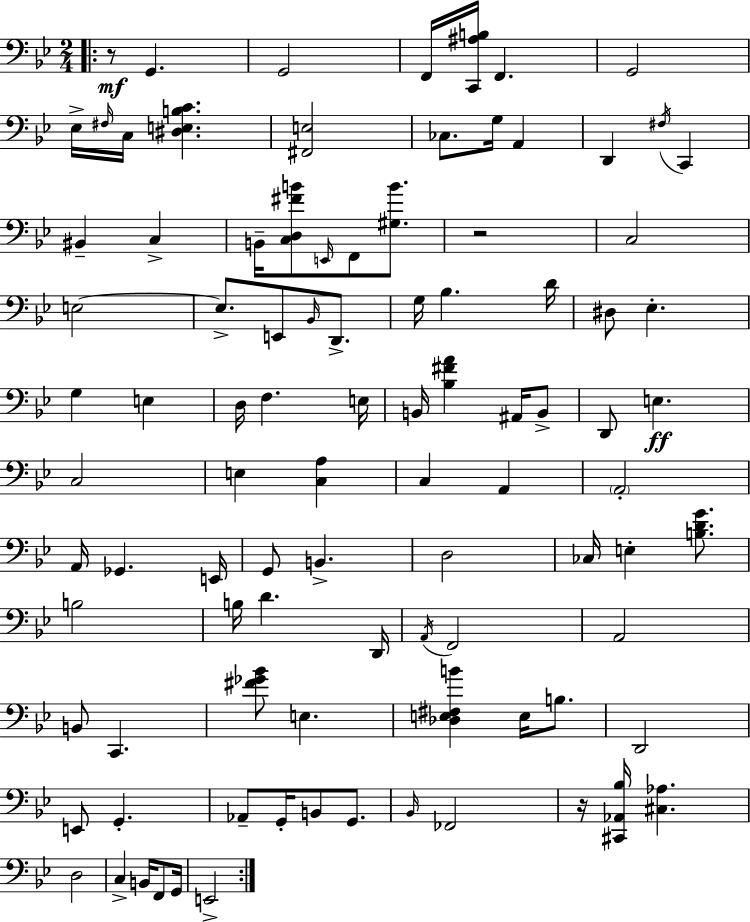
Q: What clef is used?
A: bass